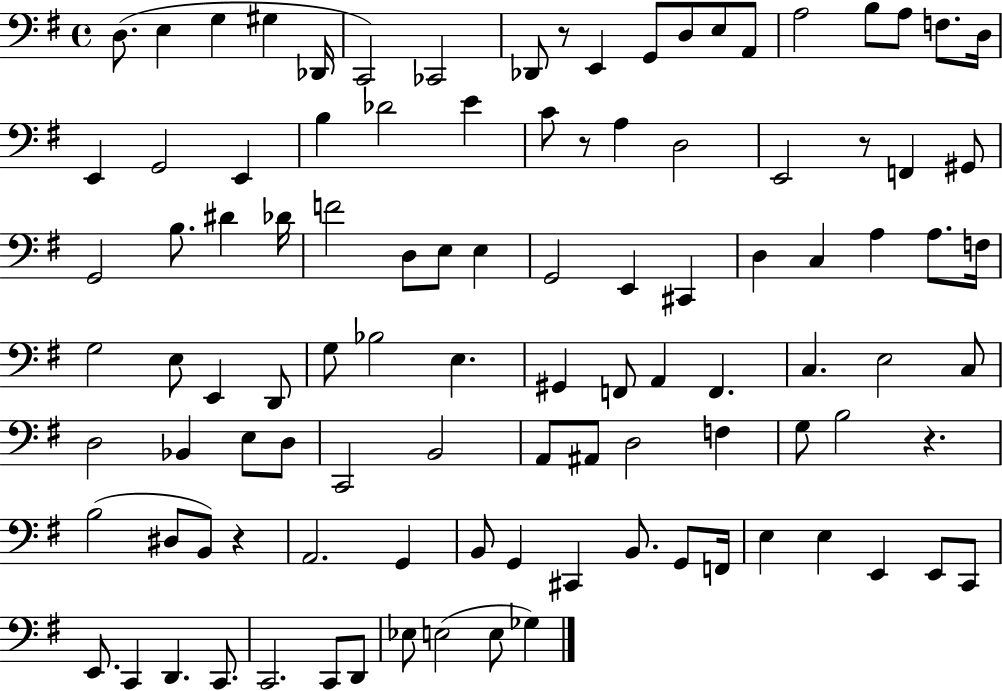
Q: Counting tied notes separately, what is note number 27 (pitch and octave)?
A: D3